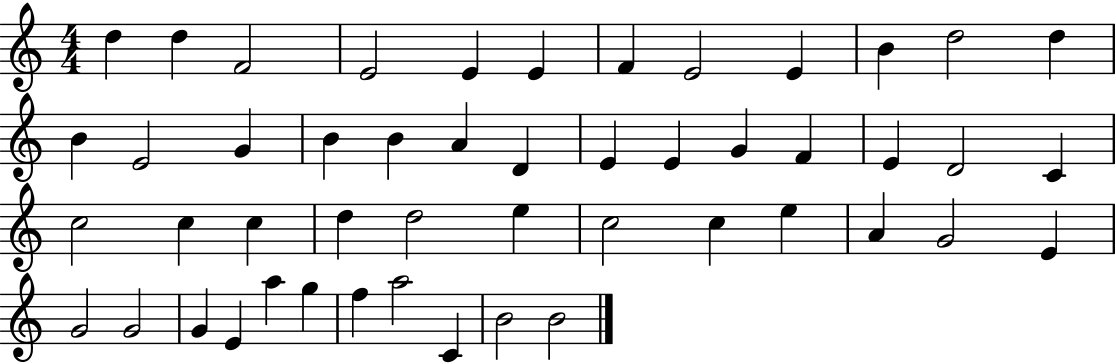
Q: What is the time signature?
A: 4/4